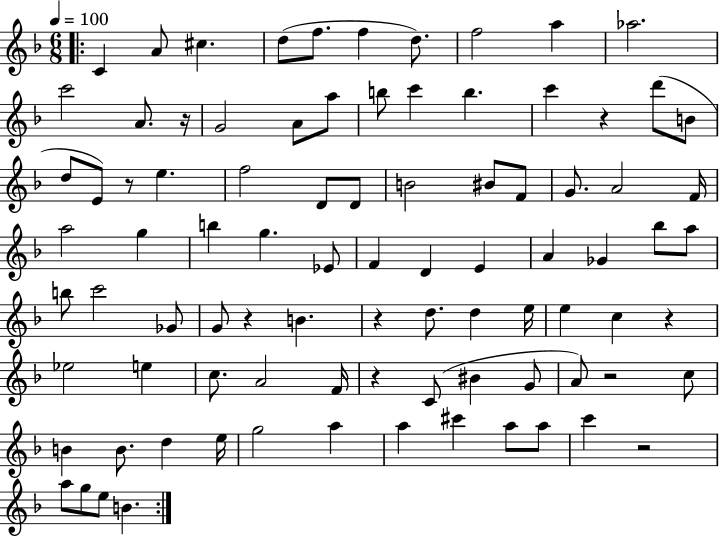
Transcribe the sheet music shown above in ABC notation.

X:1
T:
M:6/8
L:1/8
Q:1/4=100
K:F
|: C2 A ^c3 | (d f3/2 f2 d3/2) | f4 a2 | _a6 |
c'4 A3/2 z/2 | G4 A a | =b c'2 =b3 | c'2 z2 (d' =B |
d E) z e3 | f4 D D | =B4 ^B F | G3/2 A4 F/2 |
a4 g2 | =b2 g3 _E | F2 D2 E2 | A2 _G2 b a |
=b c'4 _G | G z2 =B3 | z2 d3/2 d2 e/2 | e2 c2 z2 |
_e4 =e2 | c3/2 A4 F/2 | z2 (C ^B2 G | A) z4 c |
=B2 =B3/2 d2 e/2 | g4 a2 | a2 ^c'2 a a | c'2 z4 |
a g e =B3 :|